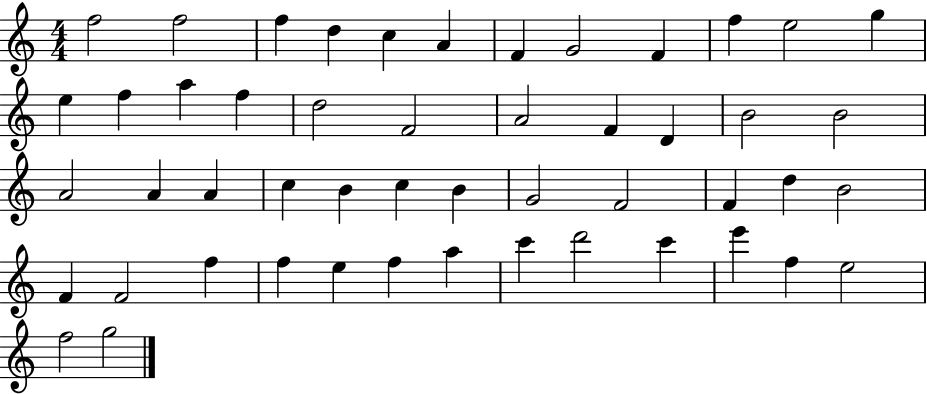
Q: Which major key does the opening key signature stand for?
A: C major